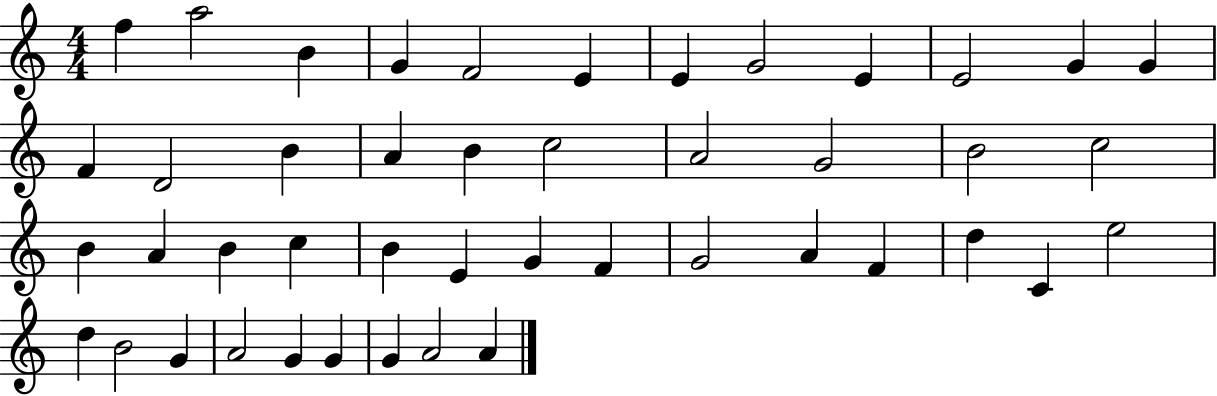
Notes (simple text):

F5/q A5/h B4/q G4/q F4/h E4/q E4/q G4/h E4/q E4/h G4/q G4/q F4/q D4/h B4/q A4/q B4/q C5/h A4/h G4/h B4/h C5/h B4/q A4/q B4/q C5/q B4/q E4/q G4/q F4/q G4/h A4/q F4/q D5/q C4/q E5/h D5/q B4/h G4/q A4/h G4/q G4/q G4/q A4/h A4/q